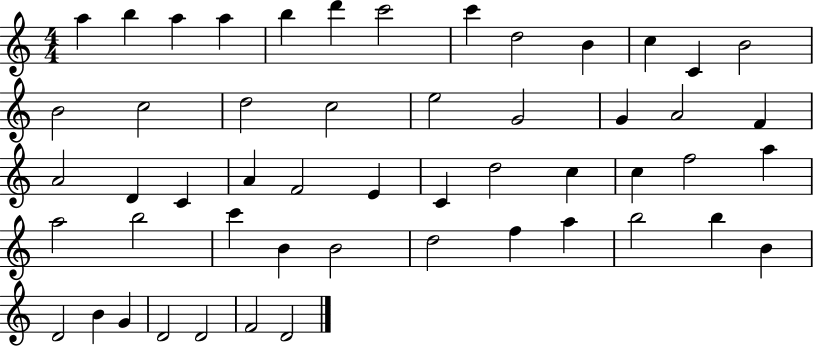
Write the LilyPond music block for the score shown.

{
  \clef treble
  \numericTimeSignature
  \time 4/4
  \key c \major
  a''4 b''4 a''4 a''4 | b''4 d'''4 c'''2 | c'''4 d''2 b'4 | c''4 c'4 b'2 | \break b'2 c''2 | d''2 c''2 | e''2 g'2 | g'4 a'2 f'4 | \break a'2 d'4 c'4 | a'4 f'2 e'4 | c'4 d''2 c''4 | c''4 f''2 a''4 | \break a''2 b''2 | c'''4 b'4 b'2 | d''2 f''4 a''4 | b''2 b''4 b'4 | \break d'2 b'4 g'4 | d'2 d'2 | f'2 d'2 | \bar "|."
}